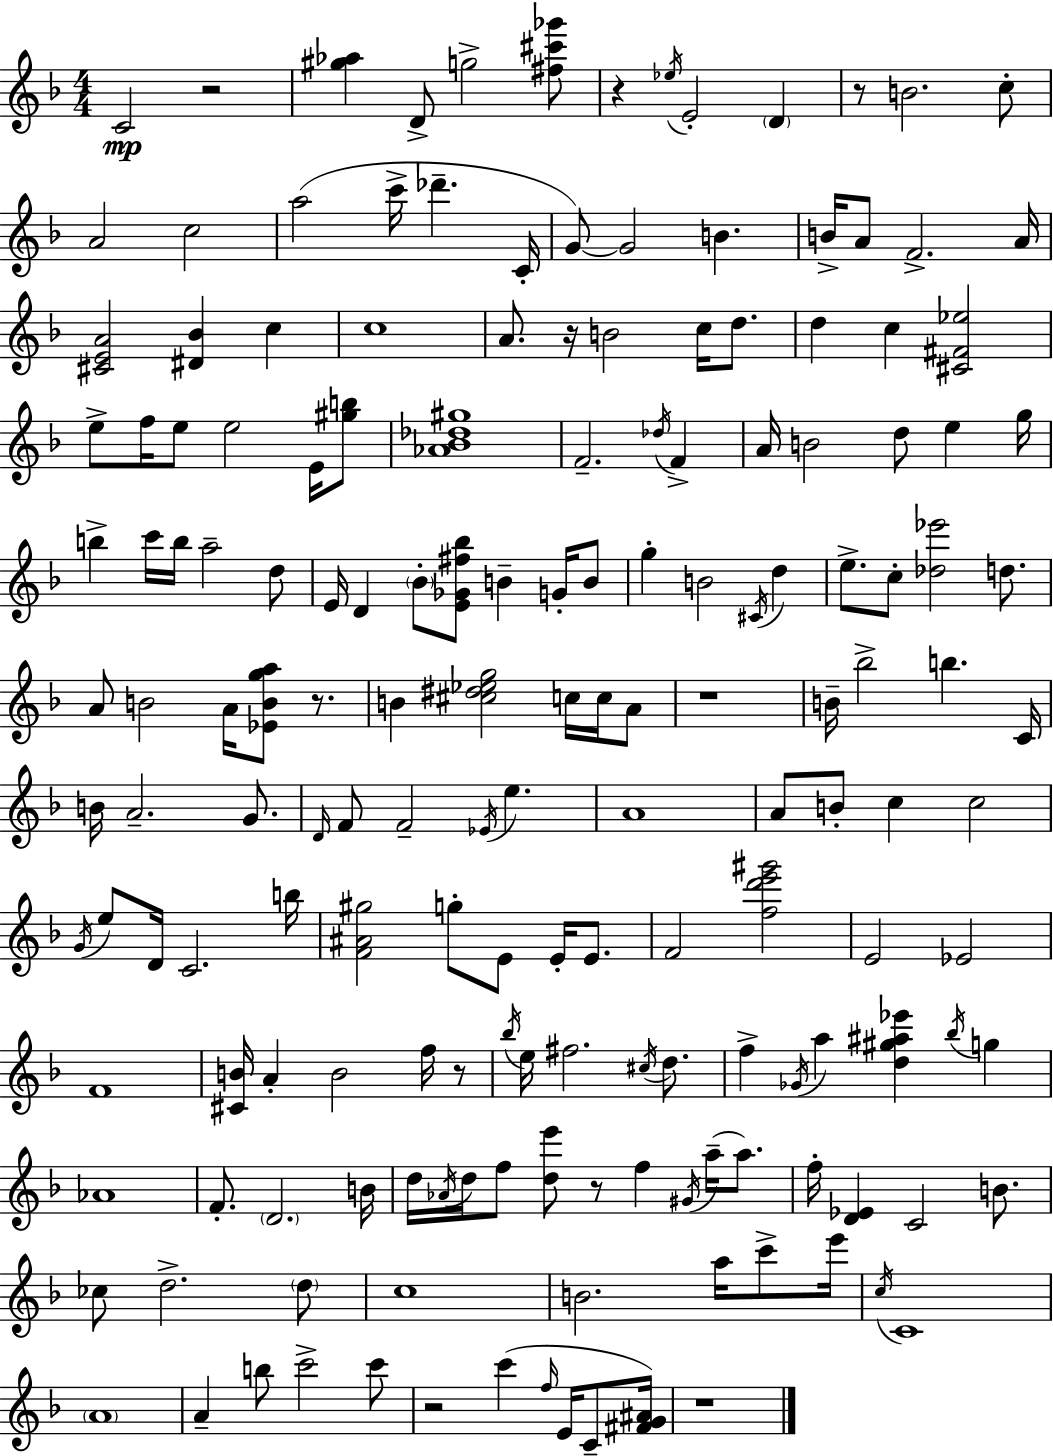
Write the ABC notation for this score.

X:1
T:
M:4/4
L:1/8
K:Dm
!mp!C4 z4 | [^g_a]2 !accent!D !accent!=g4 [^f^c'_g'] | z2 {/_e/2} .=E4 D2 | z =B6 .c |
A4 c4 | (a4 !accent!c'/2 !tenuto!_d'3 .C/2 | G-) G4 =B3 | !accent!=B/2 A !accent!F6 A/2 |
[^CEA]4 [^DB]2 =c2 | c8 | A3/2 z/2 =B4 c/2 d3/2 | d2 c2 [^C^F_e]4 |
!accent!e f/2 e e4 E/2 [^g=b] | [_AB_d^g]8 | !tenuto!F6 {/_d/2} !accent!F2 | A/2 =B4 d e2 g/2 |
!accent!=b2 c'/2 =b/2 !tenuto!a4 d | E/2 D2 .B [E_G^fb] !tenuto!=B2 .=G/2 =B | .g2 =B4 {/^C/2} d2 | !accent!e3/2 .c [_d_e']4 =d3/2 |
A =B4 A/2 [_E=Bga] z3/2 | =B2 [^c^d_eg]4 =c/2 =c/2 A | z8 | !tenuto!=B/2 !accent!_b4 =b3 C/2 |
=B/2 !tenuto!A6 G3/2 | {D/2} F !tenuto!F4 {/_E/2} =e3 | A8 | A .=B c2 c4 |
{/G/2} e D/2 C6 =b/2 | [F^A^g]4 .=g E .E/2 E3/2 | F4 [fd'e'^g']4 | E4 _E4 |
F8 | [^C=B]/2 .A2 =B4 f/2 z | {/b/2} e/2 ^f6 {/^c/2} d3/2 | !accent!f2 {/_G/2} a2 [d^g^a_e']2 {/b/2} =g2 |
_A8 | .F3/2 D6 =B/2 | d/2 {/_A/2} d/2 f [de'] z f2 {/^G/2} (!tenuto!=a/2 =a3/2) | .f/2 [D_E]2 C4 =B3/2 |
_c !accent!d6 d | c8 | =B6 a/2 !accent!c' e'/2 | {/c/2} C8 |
A8 | !tenuto!A2 =b !accent!c'4 c' | z4 (c'2 {f/2} E/2 !tenuto!C [^FG^A]/2) | z8 |]